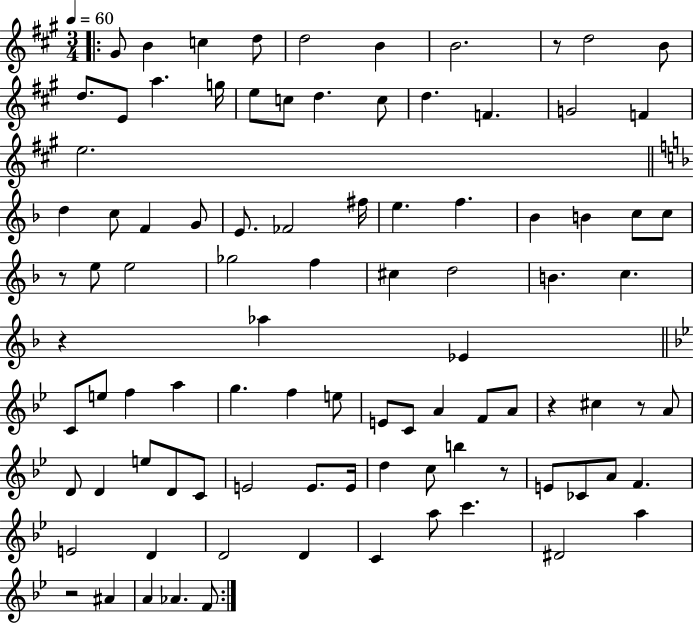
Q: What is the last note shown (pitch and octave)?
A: F4